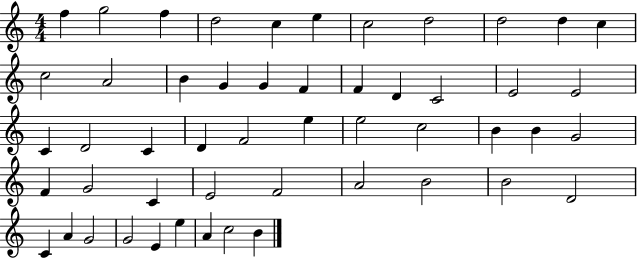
{
  \clef treble
  \numericTimeSignature
  \time 4/4
  \key c \major
  f''4 g''2 f''4 | d''2 c''4 e''4 | c''2 d''2 | d''2 d''4 c''4 | \break c''2 a'2 | b'4 g'4 g'4 f'4 | f'4 d'4 c'2 | e'2 e'2 | \break c'4 d'2 c'4 | d'4 f'2 e''4 | e''2 c''2 | b'4 b'4 g'2 | \break f'4 g'2 c'4 | e'2 f'2 | a'2 b'2 | b'2 d'2 | \break c'4 a'4 g'2 | g'2 e'4 e''4 | a'4 c''2 b'4 | \bar "|."
}